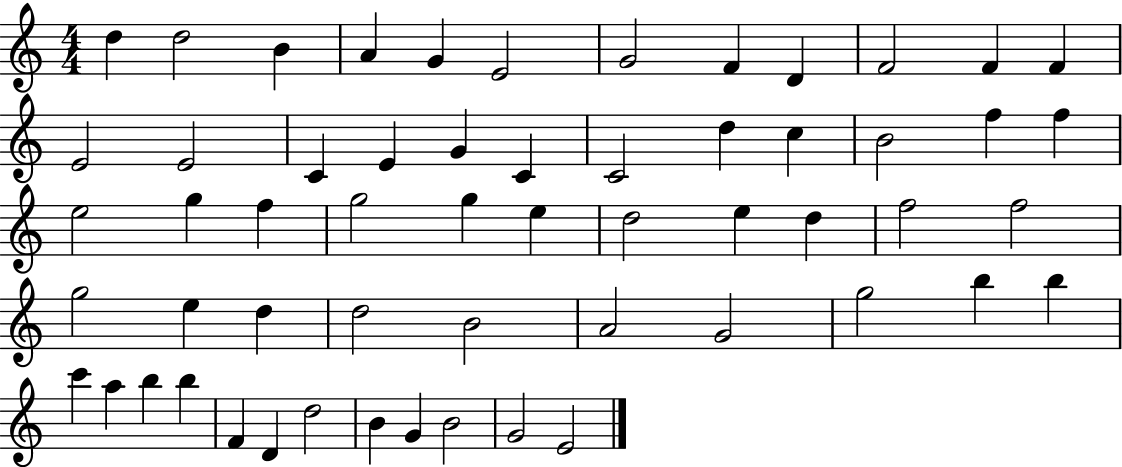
X:1
T:
M:4/4
L:1/8
K:C
d2 d4 B2 | A2 G2 E4 | G4 F2 D2 | F4 F2 F2 |
E4 E4 | C2 E2 G2 C2 | C4 d2 c2 | B4 f2 f2 |
e4 g2 f2 | g4 g2 e2 | d4 e2 d2 | f4 f4 |
g4 e2 d2 | d4 B4 | A4 G4 | g4 b2 b2 |
c'2 a2 b2 b2 | F2 D2 d4 | B2 G2 B4 | G4 E4 |]